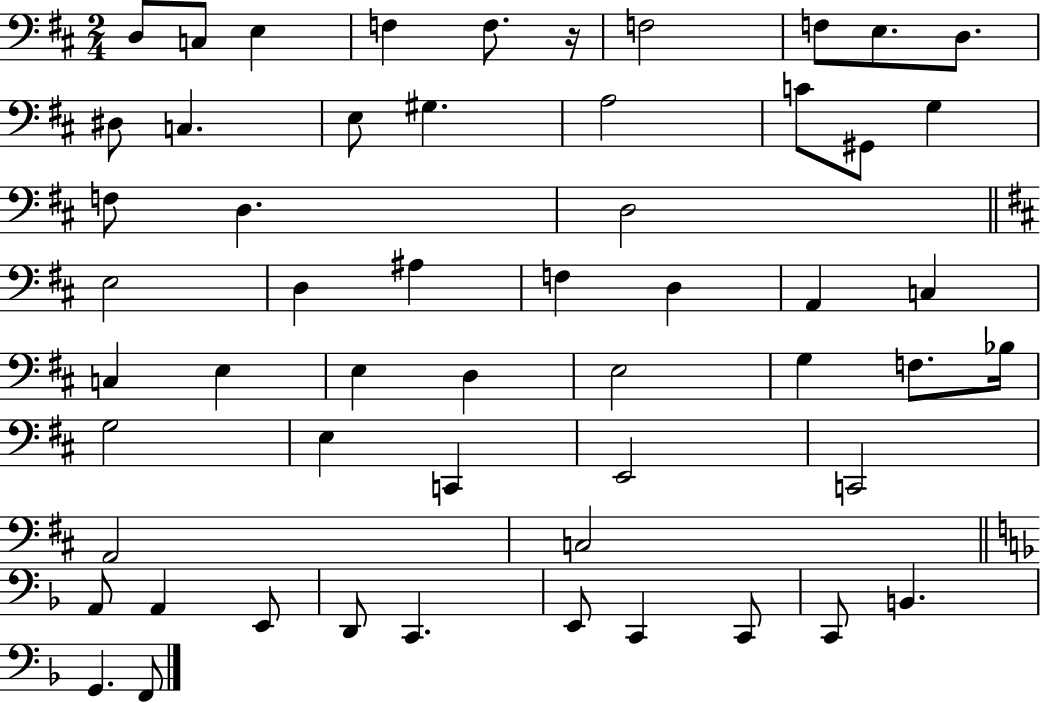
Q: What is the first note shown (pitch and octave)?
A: D3